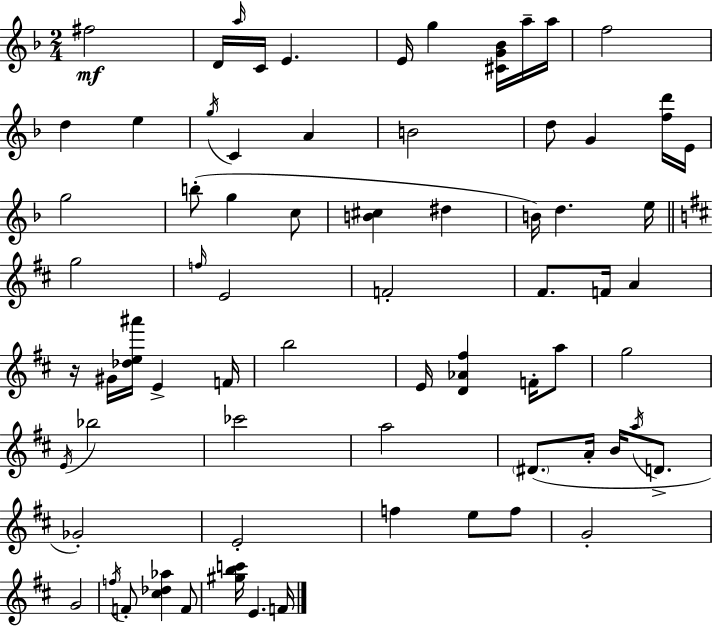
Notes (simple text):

F#5/h D4/s {A5/s} C4/s E4/q. E4/s G5/q [C#4,G4,Bb4]/s A5/s A5/s F5/h D5/q E5/q {G5/s} C4/q A4/q B4/h D5/e G4/q [F5,D6]/s E4/s G5/h B5/e G5/q C5/e [B4,C#5]/q D#5/q B4/s D5/q. E5/s G5/h {F5/s} E4/h F4/h F#4/e. F4/s A4/q R/s G#4/s [Db5,E5,A#6]/s E4/q F4/s B5/h E4/s [D4,Ab4,F#5]/q F4/s A5/e G5/h {E4/s} Bb5/h Cb6/h A5/h D#4/e. A4/s B4/s {A5/s} D4/e. Gb4/h E4/h F5/q E5/e F5/e G4/h G4/h {F5/s} F4/e [C#5,Db5,Ab5]/q F4/e [G#5,B5,C6]/s E4/q. F4/s